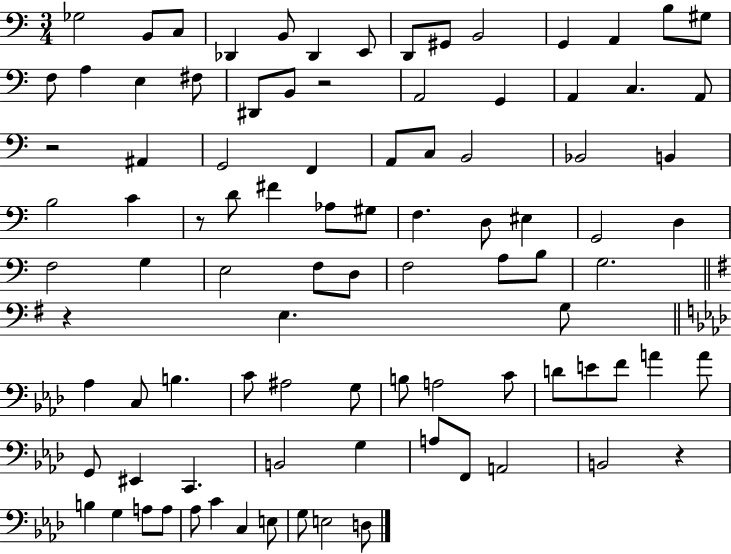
X:1
T:
M:3/4
L:1/8
K:C clef=bass
_G,4 B,, C, | _D,,2 B,, _D,,2 E,, | D,, ^G,, B,,4 | G,,2 A,,2 B, ^G, |
F, A,2 E,2 ^F, | ^D,, B,, z4 | A,,4 G,,2 | A,,2 C,3 A,, |
z4 ^A,,2 | G,,4 F,,2 | A,, C, B,,4 | _B,,4 =B,,2 |
B,4 C2 | z D ^F2 _A, ^G, | F,3 D, ^E,2 | G,,4 D,2 |
F,4 G,2 | E,4 F, D, | F,4 A, B, | G,6 ||
K:G clef=bass
z2 E,3 G, ||
K:Fm clef=bass
A,2 C, =B,3 | C ^A,4 G, | =B, =A,4 C | =D =E F =A2 =A |
G,, ^E,,2 C,,3 | =B,,4 G,2 | =A, F,, =A,,4 | =B,,4 z2 |
=B,2 G,2 =A, =A, | A, C2 C,2 =E, | G, =E,4 =D, |]